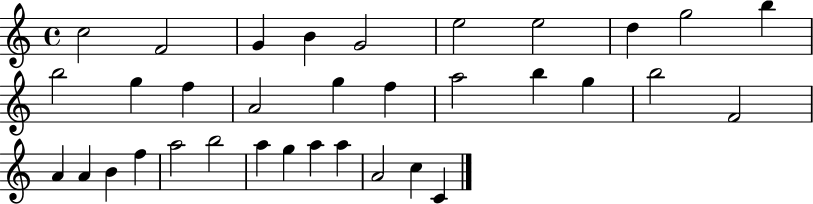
X:1
T:
M:C
L:1/8
K:C
c4 F4 | G2 B2 G4 | e4 e4 | d2 g4 b2 |
b4 g2 f2 | A4 g2 f2 | a4 b2 g2 | b4 F4 |
A2 A2 B2 f2 | a4 b4 | a2 g2 a2 a2 | A4 c2 C2 |]